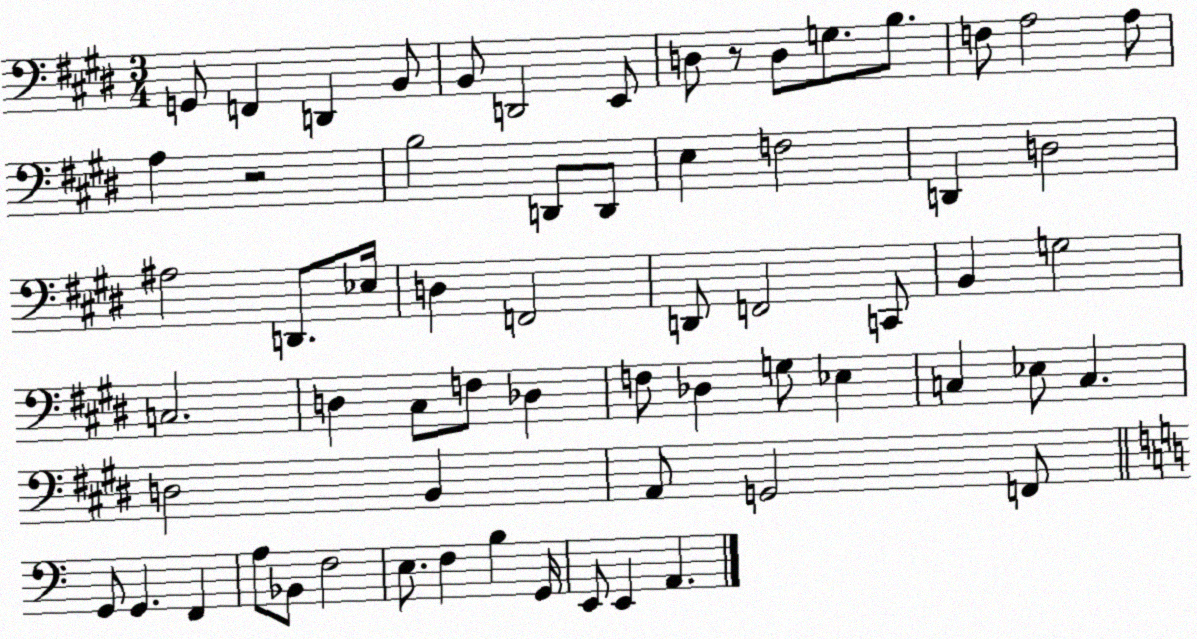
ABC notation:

X:1
T:
M:3/4
L:1/8
K:E clef=bass
=G,, =F,,2 =D,,2 B,, | B,, =D,,4 E,, | =D, z =D, =G,3/2 B,3/2 | =F, A,4 A, |
A,2 z4 | B,4 =D,, =D,, | E,2 =F,4 | =D,,2 =D,4 |
^A,4 =D,,3/2 _E,/2 | =D,2 =F,,4 | =D,, =F,,4 =C,, | B,,2 =G,4 |
=C,6 | =D,2 C, =F, _D,2 | =F, _D,2 =G, _E,2 | =C,2 _E, =C,3 |
=D,4 B,,2 | A,, =G,,4 =F,, ||
K:C clef=bass
G,, G,,3 F,,2 | A, _B,, F,4 | E,3/2 F,2 B,2 G,,/2 | E,, E,,2 A,,3 |]